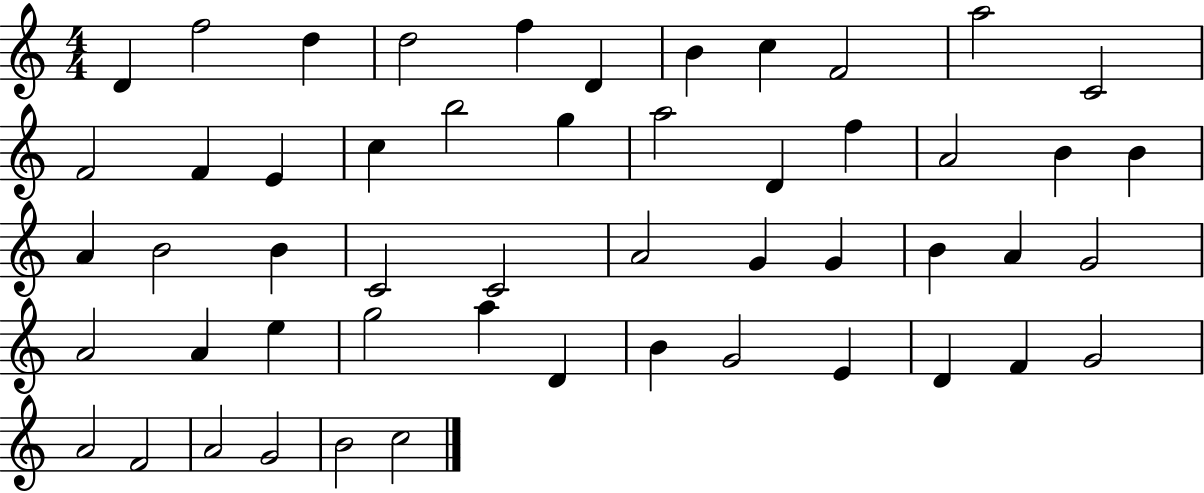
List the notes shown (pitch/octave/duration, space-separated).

D4/q F5/h D5/q D5/h F5/q D4/q B4/q C5/q F4/h A5/h C4/h F4/h F4/q E4/q C5/q B5/h G5/q A5/h D4/q F5/q A4/h B4/q B4/q A4/q B4/h B4/q C4/h C4/h A4/h G4/q G4/q B4/q A4/q G4/h A4/h A4/q E5/q G5/h A5/q D4/q B4/q G4/h E4/q D4/q F4/q G4/h A4/h F4/h A4/h G4/h B4/h C5/h